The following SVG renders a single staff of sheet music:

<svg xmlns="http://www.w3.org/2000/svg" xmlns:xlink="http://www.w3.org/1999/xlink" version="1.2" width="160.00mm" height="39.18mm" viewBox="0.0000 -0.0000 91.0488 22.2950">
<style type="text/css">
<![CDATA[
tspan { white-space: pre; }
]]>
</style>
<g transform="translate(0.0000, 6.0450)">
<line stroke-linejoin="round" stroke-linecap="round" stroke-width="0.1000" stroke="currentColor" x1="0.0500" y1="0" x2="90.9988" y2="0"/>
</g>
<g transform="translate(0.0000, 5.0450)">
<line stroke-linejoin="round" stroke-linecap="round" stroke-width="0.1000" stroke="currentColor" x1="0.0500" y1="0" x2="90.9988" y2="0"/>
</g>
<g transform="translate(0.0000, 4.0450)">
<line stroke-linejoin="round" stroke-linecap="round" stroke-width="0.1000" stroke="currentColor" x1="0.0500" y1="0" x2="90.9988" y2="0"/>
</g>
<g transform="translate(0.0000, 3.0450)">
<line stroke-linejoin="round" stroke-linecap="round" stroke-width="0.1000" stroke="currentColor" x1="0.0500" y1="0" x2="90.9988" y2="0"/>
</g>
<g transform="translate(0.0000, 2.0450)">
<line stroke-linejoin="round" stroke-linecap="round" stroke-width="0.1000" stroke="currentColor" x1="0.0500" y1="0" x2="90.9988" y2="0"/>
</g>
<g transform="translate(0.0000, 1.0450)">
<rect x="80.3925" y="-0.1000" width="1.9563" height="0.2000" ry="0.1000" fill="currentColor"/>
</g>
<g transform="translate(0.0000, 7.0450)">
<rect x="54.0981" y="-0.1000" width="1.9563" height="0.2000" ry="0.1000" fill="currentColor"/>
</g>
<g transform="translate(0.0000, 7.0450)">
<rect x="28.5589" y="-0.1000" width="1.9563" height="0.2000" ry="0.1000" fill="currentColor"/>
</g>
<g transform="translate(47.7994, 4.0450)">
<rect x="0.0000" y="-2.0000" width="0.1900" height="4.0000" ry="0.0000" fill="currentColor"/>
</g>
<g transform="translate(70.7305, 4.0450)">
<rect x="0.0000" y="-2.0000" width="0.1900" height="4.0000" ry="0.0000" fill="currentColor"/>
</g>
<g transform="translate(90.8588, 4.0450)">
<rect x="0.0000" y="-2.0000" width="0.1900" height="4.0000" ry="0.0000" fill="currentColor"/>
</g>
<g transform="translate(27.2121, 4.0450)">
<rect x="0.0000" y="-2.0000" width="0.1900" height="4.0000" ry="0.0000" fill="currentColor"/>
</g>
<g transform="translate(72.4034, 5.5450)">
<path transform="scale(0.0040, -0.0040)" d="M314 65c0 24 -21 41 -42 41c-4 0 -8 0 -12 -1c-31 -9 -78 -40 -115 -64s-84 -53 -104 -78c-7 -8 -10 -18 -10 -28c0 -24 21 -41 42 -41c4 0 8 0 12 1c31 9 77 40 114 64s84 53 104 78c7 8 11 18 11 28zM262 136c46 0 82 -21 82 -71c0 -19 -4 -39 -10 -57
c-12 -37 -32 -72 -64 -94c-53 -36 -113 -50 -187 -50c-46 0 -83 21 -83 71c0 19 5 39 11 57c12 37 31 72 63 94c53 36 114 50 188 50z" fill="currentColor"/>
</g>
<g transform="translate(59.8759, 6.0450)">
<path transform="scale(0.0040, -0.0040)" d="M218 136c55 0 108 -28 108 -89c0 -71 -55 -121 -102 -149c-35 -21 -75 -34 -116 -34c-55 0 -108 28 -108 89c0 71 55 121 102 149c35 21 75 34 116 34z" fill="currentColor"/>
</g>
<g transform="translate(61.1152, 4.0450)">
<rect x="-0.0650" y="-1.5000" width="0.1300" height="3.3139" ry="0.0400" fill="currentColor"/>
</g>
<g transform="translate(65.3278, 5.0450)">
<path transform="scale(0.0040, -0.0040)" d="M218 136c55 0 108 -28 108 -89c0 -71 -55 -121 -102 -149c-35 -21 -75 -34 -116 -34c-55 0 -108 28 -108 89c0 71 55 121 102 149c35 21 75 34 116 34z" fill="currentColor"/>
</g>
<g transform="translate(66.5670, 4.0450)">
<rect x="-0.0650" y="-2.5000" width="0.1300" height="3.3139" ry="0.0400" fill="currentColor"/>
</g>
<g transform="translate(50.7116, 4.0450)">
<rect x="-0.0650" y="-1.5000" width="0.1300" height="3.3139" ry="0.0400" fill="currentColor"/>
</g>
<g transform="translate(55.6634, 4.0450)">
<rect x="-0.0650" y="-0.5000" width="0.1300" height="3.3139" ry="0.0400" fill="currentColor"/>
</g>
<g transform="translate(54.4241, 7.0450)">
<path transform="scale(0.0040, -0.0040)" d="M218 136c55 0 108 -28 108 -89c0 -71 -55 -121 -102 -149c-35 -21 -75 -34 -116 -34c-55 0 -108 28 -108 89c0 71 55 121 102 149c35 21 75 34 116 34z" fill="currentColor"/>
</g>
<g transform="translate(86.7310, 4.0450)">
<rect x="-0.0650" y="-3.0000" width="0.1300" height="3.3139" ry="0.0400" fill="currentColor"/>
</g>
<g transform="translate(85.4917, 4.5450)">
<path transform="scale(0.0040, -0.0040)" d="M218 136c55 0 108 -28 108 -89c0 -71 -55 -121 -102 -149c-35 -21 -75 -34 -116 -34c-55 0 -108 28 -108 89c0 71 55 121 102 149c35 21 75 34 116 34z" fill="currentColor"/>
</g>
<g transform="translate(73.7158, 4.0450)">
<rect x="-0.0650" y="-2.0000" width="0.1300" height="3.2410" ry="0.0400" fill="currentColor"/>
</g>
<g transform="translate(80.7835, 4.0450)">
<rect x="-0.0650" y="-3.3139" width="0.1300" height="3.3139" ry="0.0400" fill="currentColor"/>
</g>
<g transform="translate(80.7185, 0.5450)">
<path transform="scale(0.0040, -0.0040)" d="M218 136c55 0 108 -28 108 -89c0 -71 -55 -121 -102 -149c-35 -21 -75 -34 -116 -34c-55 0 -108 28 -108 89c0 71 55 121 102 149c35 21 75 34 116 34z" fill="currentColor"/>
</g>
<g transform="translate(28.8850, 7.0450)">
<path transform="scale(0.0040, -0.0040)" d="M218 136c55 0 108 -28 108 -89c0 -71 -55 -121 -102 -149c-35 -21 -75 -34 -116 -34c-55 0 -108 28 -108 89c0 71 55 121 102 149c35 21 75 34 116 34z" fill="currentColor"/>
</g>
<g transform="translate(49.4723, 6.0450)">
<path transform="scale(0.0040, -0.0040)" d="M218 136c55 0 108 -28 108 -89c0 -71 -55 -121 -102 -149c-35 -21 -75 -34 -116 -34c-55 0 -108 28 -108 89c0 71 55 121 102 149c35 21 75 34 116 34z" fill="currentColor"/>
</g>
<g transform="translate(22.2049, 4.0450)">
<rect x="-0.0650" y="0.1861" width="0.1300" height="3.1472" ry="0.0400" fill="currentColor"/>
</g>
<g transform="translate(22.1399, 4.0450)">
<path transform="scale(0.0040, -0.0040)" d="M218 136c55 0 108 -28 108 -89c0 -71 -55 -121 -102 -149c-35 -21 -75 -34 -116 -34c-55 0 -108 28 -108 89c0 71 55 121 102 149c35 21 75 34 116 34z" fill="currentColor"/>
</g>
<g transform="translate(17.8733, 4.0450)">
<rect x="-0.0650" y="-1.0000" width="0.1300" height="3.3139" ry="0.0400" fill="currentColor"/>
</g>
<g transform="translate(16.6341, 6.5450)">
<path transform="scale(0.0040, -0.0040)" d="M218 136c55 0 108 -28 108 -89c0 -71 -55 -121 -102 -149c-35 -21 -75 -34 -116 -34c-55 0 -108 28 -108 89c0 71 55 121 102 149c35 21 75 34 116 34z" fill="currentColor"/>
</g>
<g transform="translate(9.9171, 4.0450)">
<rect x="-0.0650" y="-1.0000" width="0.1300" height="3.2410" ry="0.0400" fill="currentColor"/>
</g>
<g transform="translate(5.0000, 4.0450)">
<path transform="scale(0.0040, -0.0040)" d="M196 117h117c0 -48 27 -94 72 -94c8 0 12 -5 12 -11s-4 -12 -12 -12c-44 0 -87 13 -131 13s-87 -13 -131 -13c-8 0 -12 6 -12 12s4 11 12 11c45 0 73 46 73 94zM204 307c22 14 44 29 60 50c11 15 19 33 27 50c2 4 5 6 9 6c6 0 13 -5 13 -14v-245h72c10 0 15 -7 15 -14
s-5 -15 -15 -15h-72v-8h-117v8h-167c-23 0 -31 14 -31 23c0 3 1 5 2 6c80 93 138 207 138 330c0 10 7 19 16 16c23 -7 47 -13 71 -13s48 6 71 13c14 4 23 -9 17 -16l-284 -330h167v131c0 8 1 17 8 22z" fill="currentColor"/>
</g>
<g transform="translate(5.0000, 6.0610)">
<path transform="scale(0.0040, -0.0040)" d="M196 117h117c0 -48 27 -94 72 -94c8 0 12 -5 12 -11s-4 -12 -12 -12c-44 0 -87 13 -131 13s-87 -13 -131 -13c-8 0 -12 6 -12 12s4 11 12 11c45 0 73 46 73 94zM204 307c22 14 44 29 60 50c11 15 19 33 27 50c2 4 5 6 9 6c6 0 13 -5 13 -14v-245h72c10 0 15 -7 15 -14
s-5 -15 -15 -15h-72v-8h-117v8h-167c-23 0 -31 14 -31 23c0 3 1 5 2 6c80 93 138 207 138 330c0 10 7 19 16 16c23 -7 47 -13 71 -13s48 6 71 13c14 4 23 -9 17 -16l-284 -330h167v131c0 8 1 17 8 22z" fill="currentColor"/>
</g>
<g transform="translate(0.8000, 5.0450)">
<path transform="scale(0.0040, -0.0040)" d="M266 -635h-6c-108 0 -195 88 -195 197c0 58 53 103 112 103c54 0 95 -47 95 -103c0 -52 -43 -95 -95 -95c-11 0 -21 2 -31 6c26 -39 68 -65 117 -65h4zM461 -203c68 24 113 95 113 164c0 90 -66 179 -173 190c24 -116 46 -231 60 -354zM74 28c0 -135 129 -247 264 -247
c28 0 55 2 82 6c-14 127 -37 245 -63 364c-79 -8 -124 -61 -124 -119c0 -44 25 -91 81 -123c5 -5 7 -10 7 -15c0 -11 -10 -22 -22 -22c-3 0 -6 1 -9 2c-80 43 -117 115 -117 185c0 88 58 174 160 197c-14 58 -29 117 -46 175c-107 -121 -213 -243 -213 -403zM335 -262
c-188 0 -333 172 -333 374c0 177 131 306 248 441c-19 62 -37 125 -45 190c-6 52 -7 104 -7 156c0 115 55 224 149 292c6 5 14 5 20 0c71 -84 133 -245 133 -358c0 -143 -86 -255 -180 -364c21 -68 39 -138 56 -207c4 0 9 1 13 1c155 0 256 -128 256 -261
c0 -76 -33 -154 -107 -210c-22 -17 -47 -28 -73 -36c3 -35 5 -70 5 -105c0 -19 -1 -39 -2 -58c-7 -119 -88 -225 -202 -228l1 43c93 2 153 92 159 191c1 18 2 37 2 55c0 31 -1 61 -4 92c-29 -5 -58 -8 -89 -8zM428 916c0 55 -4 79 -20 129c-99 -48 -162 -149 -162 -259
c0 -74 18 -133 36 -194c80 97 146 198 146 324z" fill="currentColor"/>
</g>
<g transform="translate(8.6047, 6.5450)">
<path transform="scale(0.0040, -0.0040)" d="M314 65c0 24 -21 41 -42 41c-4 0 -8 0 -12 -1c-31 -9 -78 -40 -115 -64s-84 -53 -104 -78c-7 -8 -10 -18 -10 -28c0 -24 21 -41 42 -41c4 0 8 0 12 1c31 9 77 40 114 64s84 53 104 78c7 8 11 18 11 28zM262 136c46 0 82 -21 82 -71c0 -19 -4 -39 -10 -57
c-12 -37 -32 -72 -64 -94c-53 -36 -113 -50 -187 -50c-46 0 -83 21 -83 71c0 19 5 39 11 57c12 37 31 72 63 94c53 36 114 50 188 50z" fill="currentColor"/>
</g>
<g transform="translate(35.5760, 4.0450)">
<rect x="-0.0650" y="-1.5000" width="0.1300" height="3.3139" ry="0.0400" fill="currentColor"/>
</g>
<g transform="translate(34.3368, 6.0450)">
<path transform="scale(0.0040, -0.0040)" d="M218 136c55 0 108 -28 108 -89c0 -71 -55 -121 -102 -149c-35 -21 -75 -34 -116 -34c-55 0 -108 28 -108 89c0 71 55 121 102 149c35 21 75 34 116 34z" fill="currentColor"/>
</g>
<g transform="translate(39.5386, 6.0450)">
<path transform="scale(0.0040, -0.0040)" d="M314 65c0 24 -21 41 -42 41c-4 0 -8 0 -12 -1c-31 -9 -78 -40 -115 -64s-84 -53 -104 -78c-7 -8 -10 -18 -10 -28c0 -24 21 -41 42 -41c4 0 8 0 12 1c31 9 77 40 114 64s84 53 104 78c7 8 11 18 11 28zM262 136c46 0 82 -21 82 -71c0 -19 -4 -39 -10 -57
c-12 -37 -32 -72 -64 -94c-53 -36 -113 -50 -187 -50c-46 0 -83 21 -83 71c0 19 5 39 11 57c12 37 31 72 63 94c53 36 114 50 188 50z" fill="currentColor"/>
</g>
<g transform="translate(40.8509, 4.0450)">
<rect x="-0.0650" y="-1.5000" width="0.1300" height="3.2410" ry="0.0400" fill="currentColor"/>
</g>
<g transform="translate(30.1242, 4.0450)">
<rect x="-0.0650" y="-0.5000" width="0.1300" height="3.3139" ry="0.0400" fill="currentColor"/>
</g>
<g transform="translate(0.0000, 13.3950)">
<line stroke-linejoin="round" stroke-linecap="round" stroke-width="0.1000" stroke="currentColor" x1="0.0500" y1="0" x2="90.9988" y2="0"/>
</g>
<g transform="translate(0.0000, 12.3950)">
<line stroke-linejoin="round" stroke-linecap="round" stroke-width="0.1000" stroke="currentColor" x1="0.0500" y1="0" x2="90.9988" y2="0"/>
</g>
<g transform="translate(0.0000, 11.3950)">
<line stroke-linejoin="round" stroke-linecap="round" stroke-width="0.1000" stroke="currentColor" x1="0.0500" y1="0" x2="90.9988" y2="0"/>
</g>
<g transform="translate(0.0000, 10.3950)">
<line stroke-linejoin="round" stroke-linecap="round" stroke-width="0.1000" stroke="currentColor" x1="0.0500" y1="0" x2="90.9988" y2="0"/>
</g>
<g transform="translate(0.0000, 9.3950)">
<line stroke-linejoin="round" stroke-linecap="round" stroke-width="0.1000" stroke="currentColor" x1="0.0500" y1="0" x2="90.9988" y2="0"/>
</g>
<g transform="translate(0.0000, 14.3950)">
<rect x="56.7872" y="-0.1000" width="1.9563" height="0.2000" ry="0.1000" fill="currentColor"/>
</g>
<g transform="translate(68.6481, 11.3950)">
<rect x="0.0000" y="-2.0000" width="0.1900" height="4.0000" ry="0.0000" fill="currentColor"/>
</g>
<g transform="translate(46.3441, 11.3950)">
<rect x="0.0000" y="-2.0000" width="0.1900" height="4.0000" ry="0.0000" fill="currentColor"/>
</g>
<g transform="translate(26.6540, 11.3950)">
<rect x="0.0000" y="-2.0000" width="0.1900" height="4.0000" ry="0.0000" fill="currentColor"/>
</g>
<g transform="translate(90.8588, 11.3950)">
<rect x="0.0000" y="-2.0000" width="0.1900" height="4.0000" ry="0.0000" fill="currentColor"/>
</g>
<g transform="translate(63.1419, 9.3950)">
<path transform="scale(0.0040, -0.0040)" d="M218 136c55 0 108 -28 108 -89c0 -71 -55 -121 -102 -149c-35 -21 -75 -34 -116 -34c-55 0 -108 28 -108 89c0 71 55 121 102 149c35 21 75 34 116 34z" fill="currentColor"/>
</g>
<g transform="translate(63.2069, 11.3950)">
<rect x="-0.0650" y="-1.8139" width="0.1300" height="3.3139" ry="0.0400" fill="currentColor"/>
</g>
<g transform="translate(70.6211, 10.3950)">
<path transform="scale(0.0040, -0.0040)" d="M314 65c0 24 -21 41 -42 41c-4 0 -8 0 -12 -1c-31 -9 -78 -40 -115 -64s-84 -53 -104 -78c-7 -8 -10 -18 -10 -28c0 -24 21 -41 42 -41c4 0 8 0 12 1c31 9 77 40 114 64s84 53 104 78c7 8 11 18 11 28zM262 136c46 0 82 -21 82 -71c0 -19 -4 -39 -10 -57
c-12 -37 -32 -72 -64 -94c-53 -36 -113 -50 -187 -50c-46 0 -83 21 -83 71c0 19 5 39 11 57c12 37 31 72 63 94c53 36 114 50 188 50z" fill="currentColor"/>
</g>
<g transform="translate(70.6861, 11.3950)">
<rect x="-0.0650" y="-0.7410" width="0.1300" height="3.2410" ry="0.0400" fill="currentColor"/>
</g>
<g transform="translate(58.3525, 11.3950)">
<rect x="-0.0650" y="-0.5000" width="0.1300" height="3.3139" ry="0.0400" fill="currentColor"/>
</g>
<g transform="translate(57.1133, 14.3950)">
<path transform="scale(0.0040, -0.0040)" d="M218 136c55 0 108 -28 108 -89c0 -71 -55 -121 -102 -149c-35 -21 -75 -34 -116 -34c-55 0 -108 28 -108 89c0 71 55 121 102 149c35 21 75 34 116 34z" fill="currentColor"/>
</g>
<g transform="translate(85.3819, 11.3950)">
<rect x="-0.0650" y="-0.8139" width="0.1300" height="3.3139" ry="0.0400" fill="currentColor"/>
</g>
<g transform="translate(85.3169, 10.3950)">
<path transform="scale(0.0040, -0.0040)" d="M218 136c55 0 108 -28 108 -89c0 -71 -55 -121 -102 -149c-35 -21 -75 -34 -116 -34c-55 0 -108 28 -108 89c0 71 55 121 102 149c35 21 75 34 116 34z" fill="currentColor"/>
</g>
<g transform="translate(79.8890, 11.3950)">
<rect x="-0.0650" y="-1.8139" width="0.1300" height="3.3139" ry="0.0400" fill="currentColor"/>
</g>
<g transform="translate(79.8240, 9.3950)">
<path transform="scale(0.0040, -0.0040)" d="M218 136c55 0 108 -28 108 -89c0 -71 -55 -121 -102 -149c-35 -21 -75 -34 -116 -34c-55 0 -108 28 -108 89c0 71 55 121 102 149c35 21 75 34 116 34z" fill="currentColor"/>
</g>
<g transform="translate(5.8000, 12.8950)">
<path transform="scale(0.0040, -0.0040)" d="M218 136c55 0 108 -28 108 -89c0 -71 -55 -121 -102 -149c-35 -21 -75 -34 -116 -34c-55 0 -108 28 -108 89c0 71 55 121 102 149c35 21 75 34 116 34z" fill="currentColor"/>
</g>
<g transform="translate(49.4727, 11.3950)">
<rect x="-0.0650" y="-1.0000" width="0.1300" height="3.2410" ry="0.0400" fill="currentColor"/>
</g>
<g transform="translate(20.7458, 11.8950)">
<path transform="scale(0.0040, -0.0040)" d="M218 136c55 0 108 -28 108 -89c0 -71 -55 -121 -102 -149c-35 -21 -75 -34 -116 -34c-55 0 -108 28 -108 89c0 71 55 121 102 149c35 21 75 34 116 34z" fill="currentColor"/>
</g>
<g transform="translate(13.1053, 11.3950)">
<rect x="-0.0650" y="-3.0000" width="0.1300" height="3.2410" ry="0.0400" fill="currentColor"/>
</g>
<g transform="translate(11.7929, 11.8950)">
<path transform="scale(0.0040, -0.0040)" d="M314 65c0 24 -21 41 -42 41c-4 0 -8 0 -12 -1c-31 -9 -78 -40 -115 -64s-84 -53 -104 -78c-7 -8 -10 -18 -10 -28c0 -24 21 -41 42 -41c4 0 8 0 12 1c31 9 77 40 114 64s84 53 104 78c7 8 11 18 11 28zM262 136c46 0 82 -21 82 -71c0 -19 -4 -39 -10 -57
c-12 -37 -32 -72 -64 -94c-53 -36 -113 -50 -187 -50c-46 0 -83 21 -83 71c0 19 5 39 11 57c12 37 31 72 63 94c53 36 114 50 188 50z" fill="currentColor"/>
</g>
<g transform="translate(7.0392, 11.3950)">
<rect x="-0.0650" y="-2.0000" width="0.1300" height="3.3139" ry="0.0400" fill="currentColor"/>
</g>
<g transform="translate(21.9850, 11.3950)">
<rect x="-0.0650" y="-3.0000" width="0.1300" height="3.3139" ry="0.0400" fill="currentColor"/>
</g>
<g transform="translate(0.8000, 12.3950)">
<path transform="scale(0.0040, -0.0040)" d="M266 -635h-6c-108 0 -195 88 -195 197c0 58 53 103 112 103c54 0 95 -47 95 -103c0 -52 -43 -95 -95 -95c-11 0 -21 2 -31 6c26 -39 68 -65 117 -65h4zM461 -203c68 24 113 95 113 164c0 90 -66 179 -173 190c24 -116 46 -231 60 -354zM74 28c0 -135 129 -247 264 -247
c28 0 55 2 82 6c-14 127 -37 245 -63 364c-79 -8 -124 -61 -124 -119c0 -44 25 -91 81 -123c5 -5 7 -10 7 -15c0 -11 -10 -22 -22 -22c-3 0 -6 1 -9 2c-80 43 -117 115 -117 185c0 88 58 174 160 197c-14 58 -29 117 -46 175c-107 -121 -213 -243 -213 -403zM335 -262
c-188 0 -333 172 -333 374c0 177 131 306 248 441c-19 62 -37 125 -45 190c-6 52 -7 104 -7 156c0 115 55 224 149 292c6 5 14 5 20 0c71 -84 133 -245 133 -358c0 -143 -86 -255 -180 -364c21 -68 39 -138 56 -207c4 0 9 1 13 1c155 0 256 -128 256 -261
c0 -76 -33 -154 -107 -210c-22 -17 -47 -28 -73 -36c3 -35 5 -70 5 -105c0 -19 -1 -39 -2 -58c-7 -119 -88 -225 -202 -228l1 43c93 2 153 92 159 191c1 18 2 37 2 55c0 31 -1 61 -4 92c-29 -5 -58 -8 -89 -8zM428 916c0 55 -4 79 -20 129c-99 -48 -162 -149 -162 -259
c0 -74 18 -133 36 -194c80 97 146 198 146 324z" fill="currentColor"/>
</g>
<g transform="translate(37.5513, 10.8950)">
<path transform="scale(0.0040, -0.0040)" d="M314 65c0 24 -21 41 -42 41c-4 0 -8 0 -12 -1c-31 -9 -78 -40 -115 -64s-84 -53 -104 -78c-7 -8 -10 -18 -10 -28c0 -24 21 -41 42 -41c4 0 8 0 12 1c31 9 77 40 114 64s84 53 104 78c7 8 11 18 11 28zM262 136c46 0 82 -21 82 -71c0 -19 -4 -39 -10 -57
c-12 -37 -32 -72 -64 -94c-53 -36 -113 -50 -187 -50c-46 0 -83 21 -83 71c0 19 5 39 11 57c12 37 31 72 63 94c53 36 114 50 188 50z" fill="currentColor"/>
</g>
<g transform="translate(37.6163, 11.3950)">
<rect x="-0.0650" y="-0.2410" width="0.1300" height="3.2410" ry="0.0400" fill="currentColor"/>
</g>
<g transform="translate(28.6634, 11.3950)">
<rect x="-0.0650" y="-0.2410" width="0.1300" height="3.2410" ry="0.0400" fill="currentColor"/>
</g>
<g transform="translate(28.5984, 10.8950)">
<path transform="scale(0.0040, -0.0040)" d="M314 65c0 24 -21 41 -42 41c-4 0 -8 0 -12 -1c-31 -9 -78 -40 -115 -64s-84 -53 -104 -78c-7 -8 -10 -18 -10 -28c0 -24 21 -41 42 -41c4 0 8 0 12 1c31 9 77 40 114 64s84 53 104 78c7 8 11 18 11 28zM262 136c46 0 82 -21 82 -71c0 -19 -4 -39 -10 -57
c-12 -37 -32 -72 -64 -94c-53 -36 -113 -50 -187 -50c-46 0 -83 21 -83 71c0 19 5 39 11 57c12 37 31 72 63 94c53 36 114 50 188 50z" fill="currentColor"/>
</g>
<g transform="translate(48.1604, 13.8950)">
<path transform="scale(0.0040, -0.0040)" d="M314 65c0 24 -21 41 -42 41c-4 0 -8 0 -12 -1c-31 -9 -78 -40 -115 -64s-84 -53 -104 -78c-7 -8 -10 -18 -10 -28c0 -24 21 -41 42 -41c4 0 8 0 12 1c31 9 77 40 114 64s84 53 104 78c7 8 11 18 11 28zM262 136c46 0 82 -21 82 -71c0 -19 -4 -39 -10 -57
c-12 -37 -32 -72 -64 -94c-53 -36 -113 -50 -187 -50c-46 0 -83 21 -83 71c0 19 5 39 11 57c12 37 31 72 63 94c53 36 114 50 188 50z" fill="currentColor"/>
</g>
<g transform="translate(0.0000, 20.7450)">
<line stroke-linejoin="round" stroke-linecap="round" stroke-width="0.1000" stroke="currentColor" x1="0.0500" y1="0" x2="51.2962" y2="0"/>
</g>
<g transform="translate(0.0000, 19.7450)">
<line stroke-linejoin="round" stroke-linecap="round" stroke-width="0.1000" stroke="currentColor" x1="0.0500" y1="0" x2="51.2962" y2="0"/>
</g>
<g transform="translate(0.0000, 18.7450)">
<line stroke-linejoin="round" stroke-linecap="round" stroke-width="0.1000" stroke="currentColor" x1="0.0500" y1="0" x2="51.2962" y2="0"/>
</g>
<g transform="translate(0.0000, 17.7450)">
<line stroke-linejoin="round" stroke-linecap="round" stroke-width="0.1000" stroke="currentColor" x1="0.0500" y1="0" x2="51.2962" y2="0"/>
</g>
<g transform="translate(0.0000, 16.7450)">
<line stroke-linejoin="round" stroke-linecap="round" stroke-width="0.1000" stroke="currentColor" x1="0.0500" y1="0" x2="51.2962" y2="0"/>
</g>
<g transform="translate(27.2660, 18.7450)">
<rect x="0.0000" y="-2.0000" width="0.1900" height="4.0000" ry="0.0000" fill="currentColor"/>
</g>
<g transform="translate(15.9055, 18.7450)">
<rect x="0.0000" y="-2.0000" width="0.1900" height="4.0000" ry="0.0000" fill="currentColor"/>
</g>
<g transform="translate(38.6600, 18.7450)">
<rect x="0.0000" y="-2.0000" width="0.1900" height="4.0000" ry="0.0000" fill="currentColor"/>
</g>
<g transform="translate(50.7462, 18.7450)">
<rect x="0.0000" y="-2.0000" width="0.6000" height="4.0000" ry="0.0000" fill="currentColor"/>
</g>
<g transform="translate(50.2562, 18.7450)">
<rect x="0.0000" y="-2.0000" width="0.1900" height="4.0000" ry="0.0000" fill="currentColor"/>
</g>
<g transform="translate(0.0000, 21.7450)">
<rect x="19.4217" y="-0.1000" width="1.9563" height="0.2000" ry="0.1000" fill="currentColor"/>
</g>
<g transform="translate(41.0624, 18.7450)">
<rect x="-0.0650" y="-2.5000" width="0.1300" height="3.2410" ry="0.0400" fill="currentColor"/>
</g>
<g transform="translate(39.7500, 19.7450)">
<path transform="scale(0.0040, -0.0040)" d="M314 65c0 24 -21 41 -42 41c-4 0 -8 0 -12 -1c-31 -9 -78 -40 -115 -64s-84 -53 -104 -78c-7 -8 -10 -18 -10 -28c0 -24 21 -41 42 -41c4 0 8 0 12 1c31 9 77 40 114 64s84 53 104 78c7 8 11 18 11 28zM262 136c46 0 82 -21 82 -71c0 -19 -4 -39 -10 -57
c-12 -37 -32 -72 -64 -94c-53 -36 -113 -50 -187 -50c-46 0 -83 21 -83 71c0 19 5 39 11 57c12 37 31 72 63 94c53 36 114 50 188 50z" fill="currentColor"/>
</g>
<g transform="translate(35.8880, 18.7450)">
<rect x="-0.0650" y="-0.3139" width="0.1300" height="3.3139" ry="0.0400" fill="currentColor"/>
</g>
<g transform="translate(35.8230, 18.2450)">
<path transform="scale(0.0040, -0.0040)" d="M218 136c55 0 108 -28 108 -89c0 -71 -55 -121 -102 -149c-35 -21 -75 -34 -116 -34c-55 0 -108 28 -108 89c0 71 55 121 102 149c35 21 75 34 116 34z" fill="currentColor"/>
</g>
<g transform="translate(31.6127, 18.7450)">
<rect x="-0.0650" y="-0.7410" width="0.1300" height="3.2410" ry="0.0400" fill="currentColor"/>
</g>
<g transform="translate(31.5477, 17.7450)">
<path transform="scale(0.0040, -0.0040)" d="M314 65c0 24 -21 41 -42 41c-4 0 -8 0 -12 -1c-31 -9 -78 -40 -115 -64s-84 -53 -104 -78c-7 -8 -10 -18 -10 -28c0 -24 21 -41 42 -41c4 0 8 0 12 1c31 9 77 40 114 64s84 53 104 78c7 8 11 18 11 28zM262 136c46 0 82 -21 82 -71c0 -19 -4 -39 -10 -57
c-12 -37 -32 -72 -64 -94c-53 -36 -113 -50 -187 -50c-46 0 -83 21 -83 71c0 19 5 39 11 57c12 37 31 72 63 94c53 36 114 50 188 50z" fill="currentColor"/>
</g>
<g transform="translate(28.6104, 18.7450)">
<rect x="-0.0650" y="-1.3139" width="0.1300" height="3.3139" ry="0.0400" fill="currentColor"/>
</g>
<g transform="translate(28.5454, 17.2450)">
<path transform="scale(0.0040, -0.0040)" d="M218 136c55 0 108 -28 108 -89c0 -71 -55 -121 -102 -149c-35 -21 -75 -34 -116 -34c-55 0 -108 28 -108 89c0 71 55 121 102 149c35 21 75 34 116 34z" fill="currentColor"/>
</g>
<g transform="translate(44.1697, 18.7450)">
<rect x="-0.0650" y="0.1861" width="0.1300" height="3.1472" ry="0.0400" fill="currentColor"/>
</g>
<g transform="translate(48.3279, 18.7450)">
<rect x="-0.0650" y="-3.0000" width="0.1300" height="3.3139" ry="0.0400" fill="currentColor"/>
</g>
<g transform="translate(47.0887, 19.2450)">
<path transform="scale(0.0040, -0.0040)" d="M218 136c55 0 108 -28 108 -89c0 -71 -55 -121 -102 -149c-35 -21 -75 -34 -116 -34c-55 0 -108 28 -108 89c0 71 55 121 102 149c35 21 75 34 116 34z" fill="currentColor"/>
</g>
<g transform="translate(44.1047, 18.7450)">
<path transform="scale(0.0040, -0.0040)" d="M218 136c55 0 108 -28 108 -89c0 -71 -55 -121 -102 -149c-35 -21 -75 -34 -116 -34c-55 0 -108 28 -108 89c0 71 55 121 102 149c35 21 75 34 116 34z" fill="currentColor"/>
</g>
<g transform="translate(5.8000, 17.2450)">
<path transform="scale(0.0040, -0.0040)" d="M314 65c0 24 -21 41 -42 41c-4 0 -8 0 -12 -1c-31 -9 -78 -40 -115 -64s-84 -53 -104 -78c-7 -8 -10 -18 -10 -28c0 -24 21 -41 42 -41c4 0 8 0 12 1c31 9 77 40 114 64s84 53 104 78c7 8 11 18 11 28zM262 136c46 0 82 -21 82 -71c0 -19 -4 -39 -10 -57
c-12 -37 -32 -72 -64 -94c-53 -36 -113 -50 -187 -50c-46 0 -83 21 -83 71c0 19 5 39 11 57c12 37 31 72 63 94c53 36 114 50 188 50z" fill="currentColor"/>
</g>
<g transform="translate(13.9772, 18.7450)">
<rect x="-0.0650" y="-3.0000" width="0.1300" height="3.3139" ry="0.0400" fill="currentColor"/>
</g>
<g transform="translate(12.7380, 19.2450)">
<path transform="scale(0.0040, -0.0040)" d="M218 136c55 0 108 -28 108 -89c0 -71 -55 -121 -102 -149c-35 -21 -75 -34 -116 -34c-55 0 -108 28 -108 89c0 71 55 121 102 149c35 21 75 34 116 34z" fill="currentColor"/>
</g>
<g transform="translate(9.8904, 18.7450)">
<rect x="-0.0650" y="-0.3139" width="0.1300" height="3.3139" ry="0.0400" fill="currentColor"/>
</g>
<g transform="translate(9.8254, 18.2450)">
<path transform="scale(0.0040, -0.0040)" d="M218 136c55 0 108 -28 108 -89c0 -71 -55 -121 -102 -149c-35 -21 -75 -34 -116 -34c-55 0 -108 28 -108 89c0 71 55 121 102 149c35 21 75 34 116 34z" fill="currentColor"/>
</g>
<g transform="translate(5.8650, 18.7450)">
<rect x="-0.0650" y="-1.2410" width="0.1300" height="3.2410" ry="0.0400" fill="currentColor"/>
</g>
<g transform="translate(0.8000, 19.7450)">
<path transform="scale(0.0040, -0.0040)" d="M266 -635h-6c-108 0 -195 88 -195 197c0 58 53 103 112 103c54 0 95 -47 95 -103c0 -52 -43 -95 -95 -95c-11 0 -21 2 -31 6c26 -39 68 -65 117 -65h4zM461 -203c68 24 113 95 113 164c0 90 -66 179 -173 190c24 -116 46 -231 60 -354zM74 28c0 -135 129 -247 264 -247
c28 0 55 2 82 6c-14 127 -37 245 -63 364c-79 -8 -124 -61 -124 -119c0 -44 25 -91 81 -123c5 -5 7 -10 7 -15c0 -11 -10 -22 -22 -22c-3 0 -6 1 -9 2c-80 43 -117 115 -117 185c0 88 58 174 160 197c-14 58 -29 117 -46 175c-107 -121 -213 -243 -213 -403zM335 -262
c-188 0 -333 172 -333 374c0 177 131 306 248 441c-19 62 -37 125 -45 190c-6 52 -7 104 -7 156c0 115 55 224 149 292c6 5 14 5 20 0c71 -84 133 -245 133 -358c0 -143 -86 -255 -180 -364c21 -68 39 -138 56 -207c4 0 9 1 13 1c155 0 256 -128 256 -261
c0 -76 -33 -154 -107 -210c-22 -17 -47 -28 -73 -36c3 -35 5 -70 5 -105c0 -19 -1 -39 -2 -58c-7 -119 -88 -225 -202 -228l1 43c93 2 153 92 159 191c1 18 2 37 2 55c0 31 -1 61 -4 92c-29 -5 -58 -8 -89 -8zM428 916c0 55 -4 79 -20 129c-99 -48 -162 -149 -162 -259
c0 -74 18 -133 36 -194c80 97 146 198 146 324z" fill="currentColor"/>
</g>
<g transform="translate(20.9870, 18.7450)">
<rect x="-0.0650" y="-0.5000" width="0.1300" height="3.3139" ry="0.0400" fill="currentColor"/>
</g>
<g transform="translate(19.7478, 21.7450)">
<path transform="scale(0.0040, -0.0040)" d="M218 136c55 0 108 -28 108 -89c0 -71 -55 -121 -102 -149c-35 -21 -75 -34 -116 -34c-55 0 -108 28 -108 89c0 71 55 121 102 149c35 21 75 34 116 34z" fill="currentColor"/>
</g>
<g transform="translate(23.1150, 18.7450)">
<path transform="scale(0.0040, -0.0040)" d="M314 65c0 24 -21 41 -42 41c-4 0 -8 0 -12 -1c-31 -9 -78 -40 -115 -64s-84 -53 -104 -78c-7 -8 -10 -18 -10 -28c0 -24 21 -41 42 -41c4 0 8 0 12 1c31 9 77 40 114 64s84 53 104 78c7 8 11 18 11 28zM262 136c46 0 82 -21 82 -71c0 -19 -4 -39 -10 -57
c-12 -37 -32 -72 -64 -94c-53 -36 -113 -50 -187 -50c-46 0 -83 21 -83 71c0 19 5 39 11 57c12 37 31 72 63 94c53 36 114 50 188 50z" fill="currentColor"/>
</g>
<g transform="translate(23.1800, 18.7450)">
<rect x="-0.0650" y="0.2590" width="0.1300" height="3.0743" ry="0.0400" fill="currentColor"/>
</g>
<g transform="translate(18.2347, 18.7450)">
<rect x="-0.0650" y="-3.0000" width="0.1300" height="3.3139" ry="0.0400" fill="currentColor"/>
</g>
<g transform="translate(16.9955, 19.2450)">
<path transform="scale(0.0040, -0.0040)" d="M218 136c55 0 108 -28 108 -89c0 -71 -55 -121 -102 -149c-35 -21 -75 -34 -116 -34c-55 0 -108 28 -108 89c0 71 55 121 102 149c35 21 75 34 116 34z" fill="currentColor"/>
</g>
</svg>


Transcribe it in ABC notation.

X:1
T:
M:4/4
L:1/8
K:C
D4 D2 B2 | C2 E2 E4 | E2 C2 E2 G2 | F4 b2 A2 |
F2 A4 A2 | c4 c4 | D4 C2 f2 | d4 f2 d2 |
e4 c2 A2 | A2 C2 B4 | e2 d4 c2 | G4 B2 A2 |]